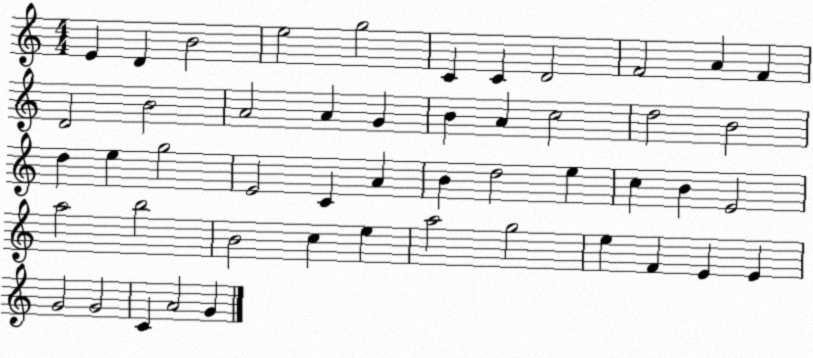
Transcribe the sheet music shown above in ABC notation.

X:1
T:
M:4/4
L:1/8
K:C
E2 D2 B4 | e4 g4 | C2 C2 D4 | F4 A2 F2 |
D4 B4 | A4 A2 G2 | B2 A2 c4 | d4 B4 |
d2 e2 g4 | E4 C2 A2 | B2 d4 e2 | c2 B2 E4 |
a4 b4 | B4 c2 e2 | a4 g4 | e2 F2 E2 E2 |
G4 G4 | C2 A4 G2 |]